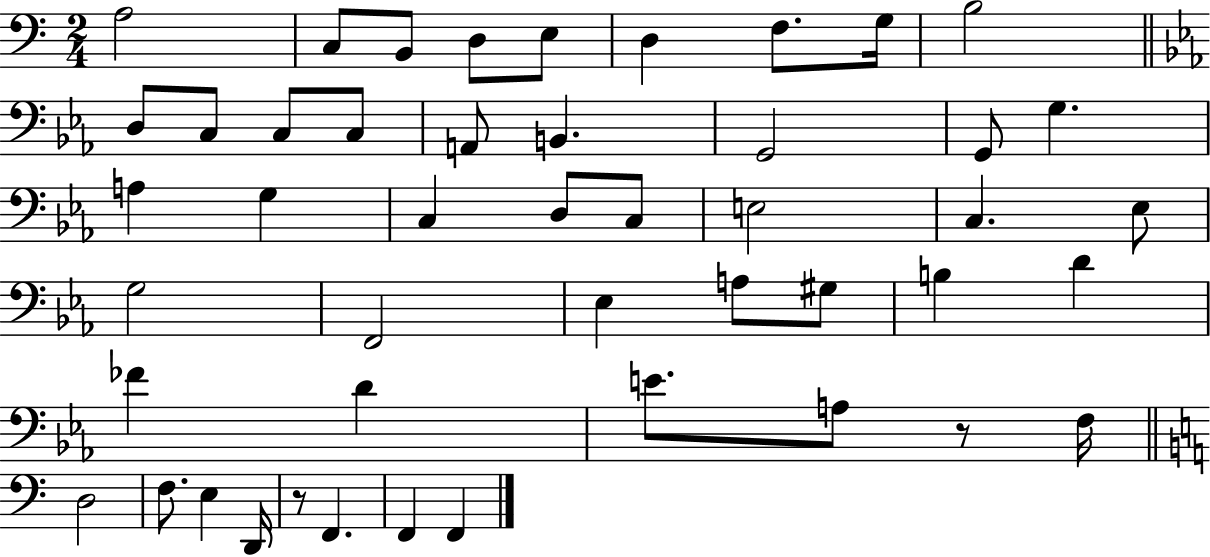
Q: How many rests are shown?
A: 2